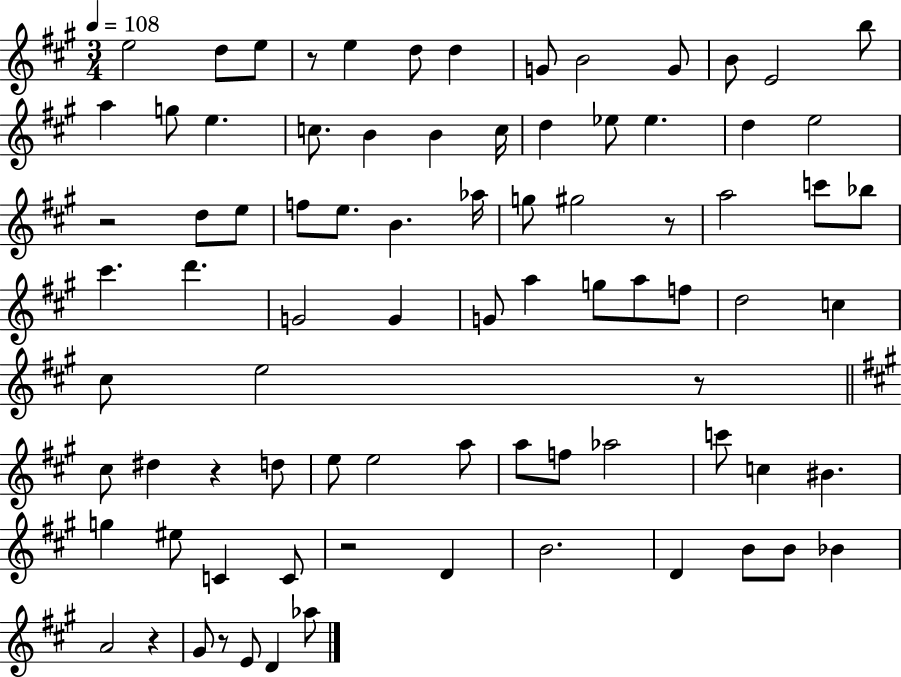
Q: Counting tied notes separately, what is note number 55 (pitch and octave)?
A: A5